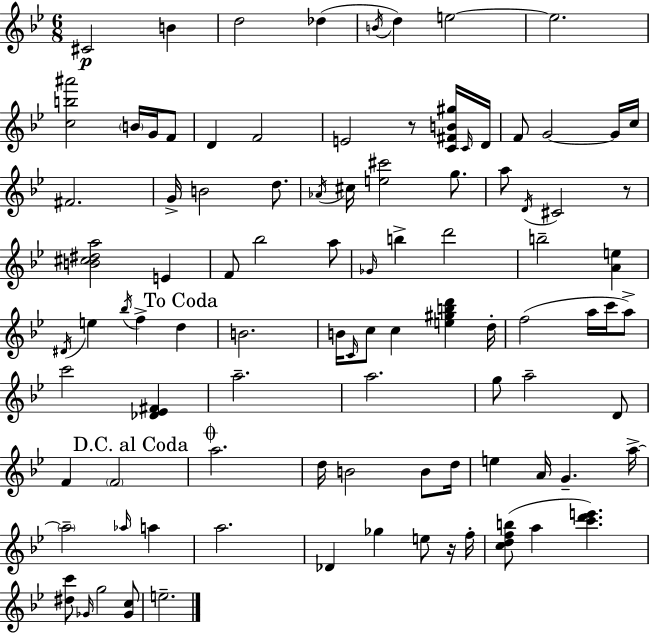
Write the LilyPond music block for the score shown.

{
  \clef treble
  \numericTimeSignature
  \time 6/8
  \key bes \major
  cis'2\p b'4 | d''2 des''4( | \acciaccatura { b'16 } d''4) e''2~ | e''2. | \break <c'' b'' ais'''>2 \parenthesize b'16 g'16 f'8 | d'4 f'2 | e'2 r8 <c' fis' b' gis''>16 \grace { c'16 } d'16 | f'8 g'2~ g'16 c''16 | \break fis'2. | g'16-> b'2 d''8. | \acciaccatura { aes'16 } cis''16 <e'' cis'''>2 g''8. | a''8 \acciaccatura { d'16 } cis'2 r8 | \break <b' cis'' dis'' a''>2 e'4 | f'8 bes''2 a''8 | \grace { ges'16 } b''4-> d'''2 | b''2-- <a' e''>4 | \break \acciaccatura { dis'16 } e''4 \acciaccatura { bes''16 } f''4-> d''4 | \once \override Score.RehearsalMark.break-visibility = #begin-of-line-invisible \once \override Score.RehearsalMark.self-alignment-X = #RIGHT \mark "To Coda" b'2. | b'16 \grace { c'16 } c''8 c''4 <e'' gis'' b'' d'''>4 d''16-. | f''2( a''16 c'''16 a''8->) | \break c'''2 <des' ees' fis'>4 | a''2.-- | a''2. | g''8 a''2-- d'8 | \break f'4 \parenthesize f'2 | \once \override Score.RehearsalMark.break-visibility = #begin-of-line-invisible \once \override Score.RehearsalMark.self-alignment-X = #RIGHT \mark "D.C. al Coda" <>^\markup { \musicglyph "scripts.coda" } a''2. | d''16 b'2 b'8 d''16 | e''4 a'16 g'4.-- a''16->~ | \break \parenthesize a''2-- \grace { aes''16 } a''4 | a''2. | des'4 ges''4 e''8 r16 f''16-. | <c'' d'' f'' b''>8( a''4 <c''' d''' e'''>4.) | \break <dis'' c'''>8 \grace { ges'16 } g''2 <ges' c''>8 | e''2.-- | \bar "|."
}